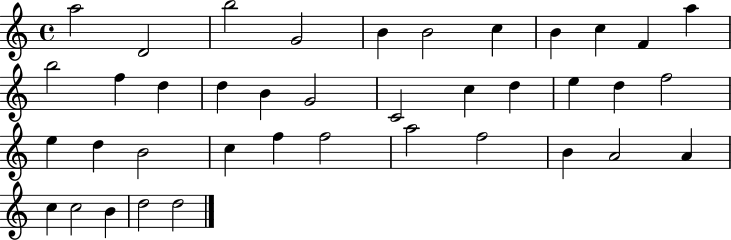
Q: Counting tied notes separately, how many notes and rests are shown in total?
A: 39